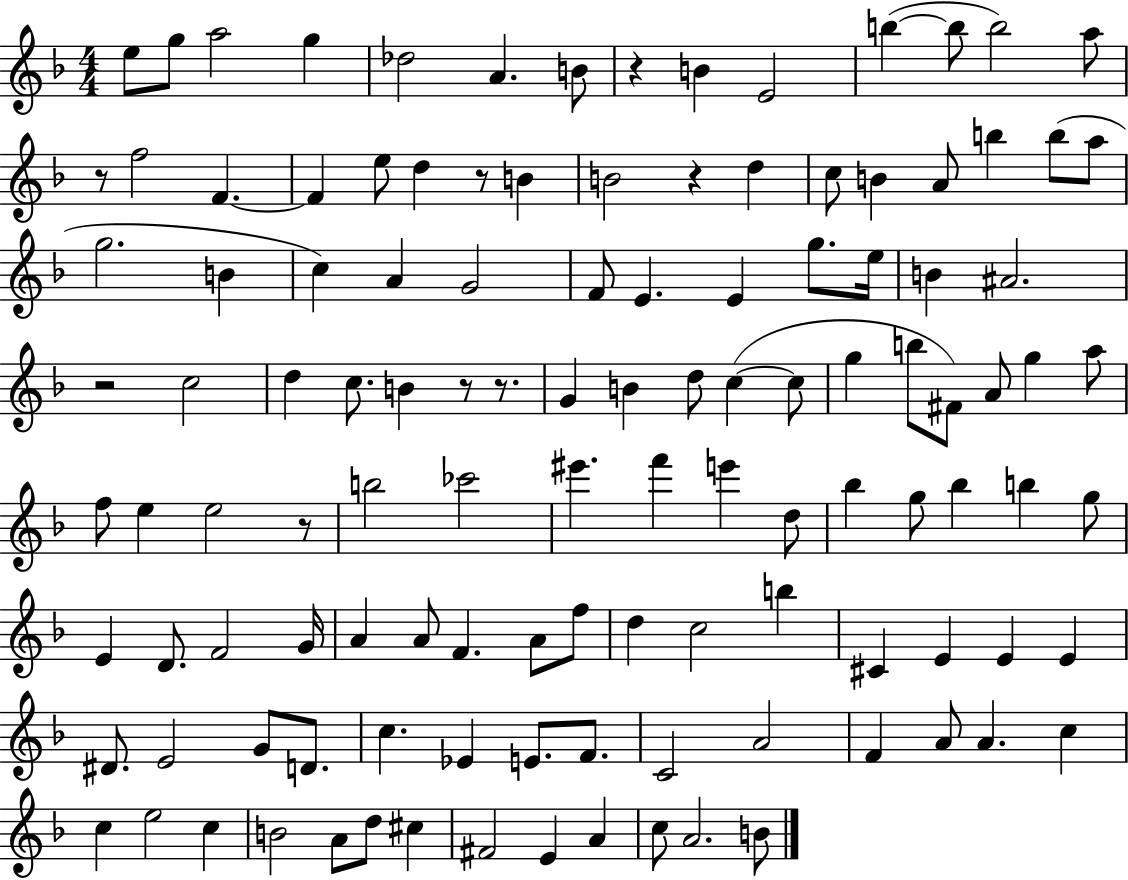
X:1
T:
M:4/4
L:1/8
K:F
e g a4 g2 | _d4 A3 =B | z2 =B2 E4 | (=b2- =b =b4) a |
z f4 F3- | F2 e d2 z =B2 | =B4 z2 d2 | c =B2 A =b2 (=b a |
g6 =B2 | c2) A2 G4 | F E3 E2 g3/2 e/2 | =B2 ^A6 |
z4 c4 | d2 c3/2 =B2 z z3/2 | G2 =B2 d (c2- c | g2 =b ^F) A g2 a |
f e2 e4 z | =b4 _c'4 | ^e'3 f'2 =e'2 d | b2 g b2 =b2 g |
E2 D3/2 F4 G/2 | A2 A F3 A f | d2 c4 =b2 | ^C2 E2 E2 E2 |
^D3/2 E4 G =D3/2 | c3 _E2 =E3/2 F3/2 | C4 A4 | F2 A A3 c2 |
c2 e4 c2 | =B4 A d ^c2 | ^F4 E2 A2 | c A6 =B |]